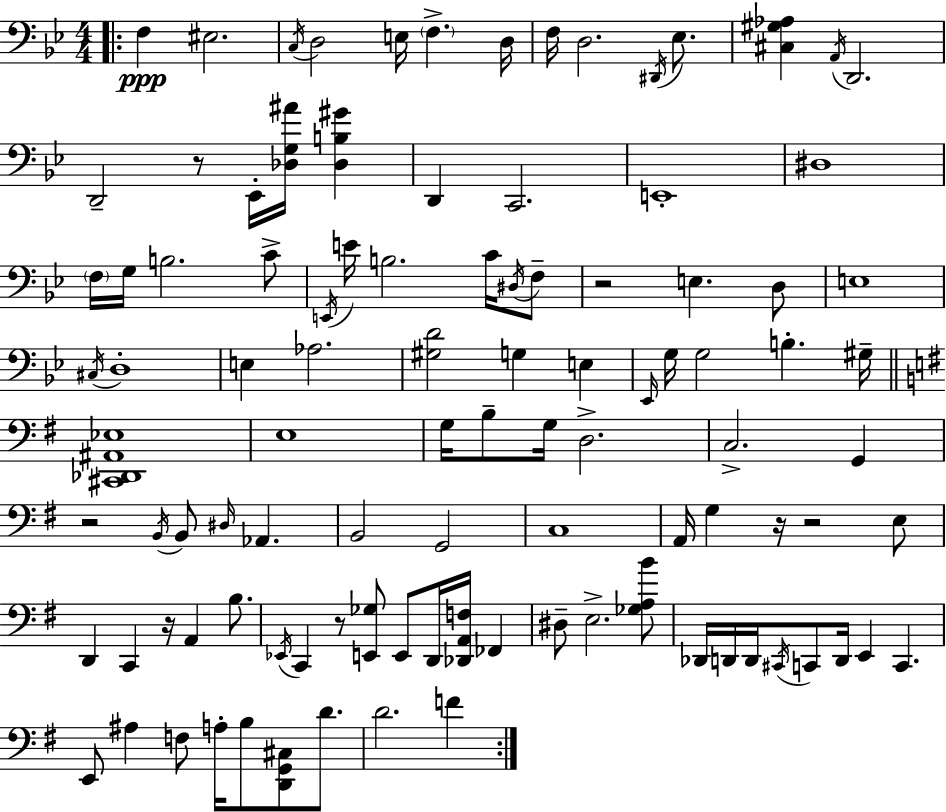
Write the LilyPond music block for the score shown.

{
  \clef bass
  \numericTimeSignature
  \time 4/4
  \key g \minor
  \repeat volta 2 { \bar ".|:" f4\ppp eis2. | \acciaccatura { c16 } d2 e16 \parenthesize f4.-> d16 | f16 d2. \acciaccatura { dis,16 } ees8. | <cis gis aes>4 \acciaccatura { a,16 } d,2. | \break d,2-- r8 ees,16-. <des g ais'>16 <des b gis'>4 | d,4 c,2. | e,1-. | dis1 | \break \parenthesize f16 g16 b2. c'8-> | \acciaccatura { e,16 } e'16 b2. c'16 \acciaccatura { dis16 } f8-- | r2 e4. d8 | e1 | \break \acciaccatura { cis16 } d1-. | e4 aes2. | <gis d'>2 g4 e4 | \grace { ees,16 } g16 g2 b4.-. gis16-- | \break \bar "||" \break \key e \minor <cis, des, ais, ees>1 | e1 | g16 b8-- g16 d2.-> | c2.-> g,4 | \break r2 \acciaccatura { b,16 } b,8 \grace { dis16 } aes,4. | b,2 g,2 | c1 | a,16 g4 r16 r2 e8 | \break d,4 c,4 r16 a,4 b8. | \acciaccatura { ees,16 } c,4 r8 <e, ges>8 e,8 d,16 <des, a, f>16 fes,4 | dis8-- e2.-> <ges a b'>8 | des,16 d,16 d,16 \acciaccatura { cis,16 } c,8 d,16 e,4 c,4. | \break e,8 ais4 f8 a16-. b8 <d, g, cis>8 d'8. | d'2. f'4 | }
}